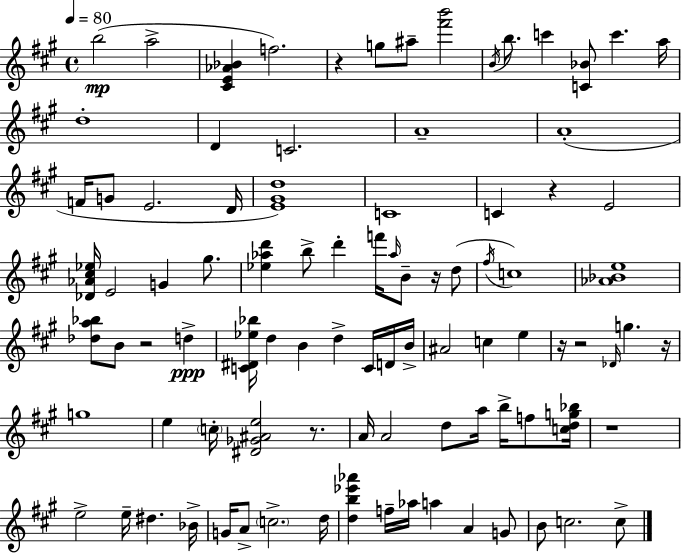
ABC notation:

X:1
T:
M:C
L:1/8
Q:1/4=80
K:A
(!mp!b4 !accent!a4 | [CE_A_B]2 =f6) | z2 =g !tenuto!^a [f'b']4 | {/B/2} b3/2 =c'2 [=C_B] =c'3 a/2 |
.d8 | D2 =C6 | !tenuto!A8 | (.A8 |
=F/2 =G E6 D/2 | [EGd]8) | =C8 | =C2 z2 E4 |
[_D_Ac_e]/2 =E4 =G2 ^g3/2 | [_e_ad']2 !accent!b .d'2 =f'/2 {_a/2} !tenuto!B z/2 (d | {/f/2} =c8) | [_A_Be]8 |
[_da_b] =B z4 !ppp!!accent!=d2 | [=C^D_e_b]/2 =d2 =B2 !accent!=d2 =C/2 =D/2 !accent!=B/2 | ^A4 =c2 e2 | z/2 z4 {_D/2} =g3 z/2 |
=g8 | e2 .=c/2 [^D_G^Ae]4 z3/2 | A/2 A4 d a/2 !accent!b/2 =f [=cd=g_b]/2 | z8 |
!accent!e4 !tenuto!e/2 ^d3 !accent!_B/2 | =G/2 !accent!A !accent!=c6 d/2 | [db_e'_a']2 !tenuto!=f/2 _a/2 =a2 =A2 =G | B =c6 !accent!=c |]